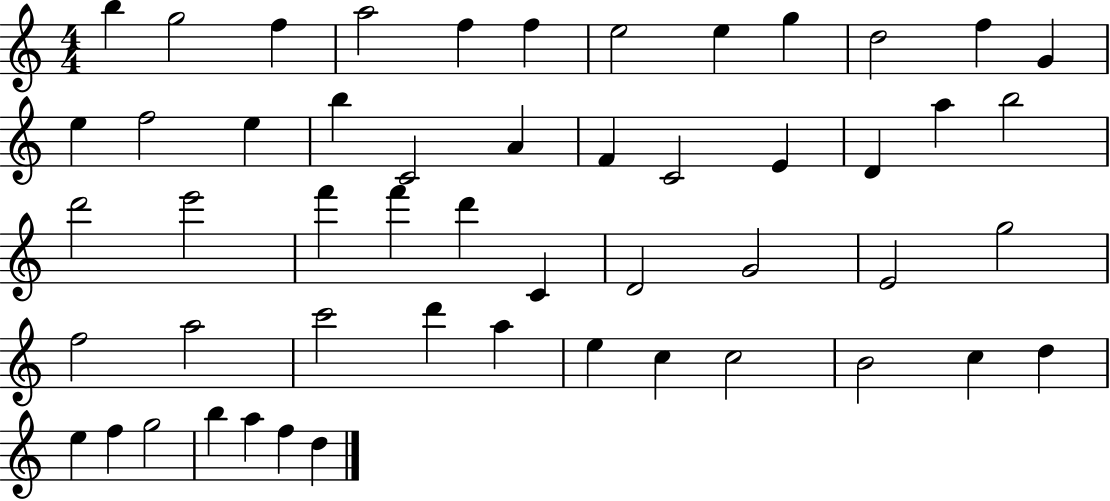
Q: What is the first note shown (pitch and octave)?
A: B5